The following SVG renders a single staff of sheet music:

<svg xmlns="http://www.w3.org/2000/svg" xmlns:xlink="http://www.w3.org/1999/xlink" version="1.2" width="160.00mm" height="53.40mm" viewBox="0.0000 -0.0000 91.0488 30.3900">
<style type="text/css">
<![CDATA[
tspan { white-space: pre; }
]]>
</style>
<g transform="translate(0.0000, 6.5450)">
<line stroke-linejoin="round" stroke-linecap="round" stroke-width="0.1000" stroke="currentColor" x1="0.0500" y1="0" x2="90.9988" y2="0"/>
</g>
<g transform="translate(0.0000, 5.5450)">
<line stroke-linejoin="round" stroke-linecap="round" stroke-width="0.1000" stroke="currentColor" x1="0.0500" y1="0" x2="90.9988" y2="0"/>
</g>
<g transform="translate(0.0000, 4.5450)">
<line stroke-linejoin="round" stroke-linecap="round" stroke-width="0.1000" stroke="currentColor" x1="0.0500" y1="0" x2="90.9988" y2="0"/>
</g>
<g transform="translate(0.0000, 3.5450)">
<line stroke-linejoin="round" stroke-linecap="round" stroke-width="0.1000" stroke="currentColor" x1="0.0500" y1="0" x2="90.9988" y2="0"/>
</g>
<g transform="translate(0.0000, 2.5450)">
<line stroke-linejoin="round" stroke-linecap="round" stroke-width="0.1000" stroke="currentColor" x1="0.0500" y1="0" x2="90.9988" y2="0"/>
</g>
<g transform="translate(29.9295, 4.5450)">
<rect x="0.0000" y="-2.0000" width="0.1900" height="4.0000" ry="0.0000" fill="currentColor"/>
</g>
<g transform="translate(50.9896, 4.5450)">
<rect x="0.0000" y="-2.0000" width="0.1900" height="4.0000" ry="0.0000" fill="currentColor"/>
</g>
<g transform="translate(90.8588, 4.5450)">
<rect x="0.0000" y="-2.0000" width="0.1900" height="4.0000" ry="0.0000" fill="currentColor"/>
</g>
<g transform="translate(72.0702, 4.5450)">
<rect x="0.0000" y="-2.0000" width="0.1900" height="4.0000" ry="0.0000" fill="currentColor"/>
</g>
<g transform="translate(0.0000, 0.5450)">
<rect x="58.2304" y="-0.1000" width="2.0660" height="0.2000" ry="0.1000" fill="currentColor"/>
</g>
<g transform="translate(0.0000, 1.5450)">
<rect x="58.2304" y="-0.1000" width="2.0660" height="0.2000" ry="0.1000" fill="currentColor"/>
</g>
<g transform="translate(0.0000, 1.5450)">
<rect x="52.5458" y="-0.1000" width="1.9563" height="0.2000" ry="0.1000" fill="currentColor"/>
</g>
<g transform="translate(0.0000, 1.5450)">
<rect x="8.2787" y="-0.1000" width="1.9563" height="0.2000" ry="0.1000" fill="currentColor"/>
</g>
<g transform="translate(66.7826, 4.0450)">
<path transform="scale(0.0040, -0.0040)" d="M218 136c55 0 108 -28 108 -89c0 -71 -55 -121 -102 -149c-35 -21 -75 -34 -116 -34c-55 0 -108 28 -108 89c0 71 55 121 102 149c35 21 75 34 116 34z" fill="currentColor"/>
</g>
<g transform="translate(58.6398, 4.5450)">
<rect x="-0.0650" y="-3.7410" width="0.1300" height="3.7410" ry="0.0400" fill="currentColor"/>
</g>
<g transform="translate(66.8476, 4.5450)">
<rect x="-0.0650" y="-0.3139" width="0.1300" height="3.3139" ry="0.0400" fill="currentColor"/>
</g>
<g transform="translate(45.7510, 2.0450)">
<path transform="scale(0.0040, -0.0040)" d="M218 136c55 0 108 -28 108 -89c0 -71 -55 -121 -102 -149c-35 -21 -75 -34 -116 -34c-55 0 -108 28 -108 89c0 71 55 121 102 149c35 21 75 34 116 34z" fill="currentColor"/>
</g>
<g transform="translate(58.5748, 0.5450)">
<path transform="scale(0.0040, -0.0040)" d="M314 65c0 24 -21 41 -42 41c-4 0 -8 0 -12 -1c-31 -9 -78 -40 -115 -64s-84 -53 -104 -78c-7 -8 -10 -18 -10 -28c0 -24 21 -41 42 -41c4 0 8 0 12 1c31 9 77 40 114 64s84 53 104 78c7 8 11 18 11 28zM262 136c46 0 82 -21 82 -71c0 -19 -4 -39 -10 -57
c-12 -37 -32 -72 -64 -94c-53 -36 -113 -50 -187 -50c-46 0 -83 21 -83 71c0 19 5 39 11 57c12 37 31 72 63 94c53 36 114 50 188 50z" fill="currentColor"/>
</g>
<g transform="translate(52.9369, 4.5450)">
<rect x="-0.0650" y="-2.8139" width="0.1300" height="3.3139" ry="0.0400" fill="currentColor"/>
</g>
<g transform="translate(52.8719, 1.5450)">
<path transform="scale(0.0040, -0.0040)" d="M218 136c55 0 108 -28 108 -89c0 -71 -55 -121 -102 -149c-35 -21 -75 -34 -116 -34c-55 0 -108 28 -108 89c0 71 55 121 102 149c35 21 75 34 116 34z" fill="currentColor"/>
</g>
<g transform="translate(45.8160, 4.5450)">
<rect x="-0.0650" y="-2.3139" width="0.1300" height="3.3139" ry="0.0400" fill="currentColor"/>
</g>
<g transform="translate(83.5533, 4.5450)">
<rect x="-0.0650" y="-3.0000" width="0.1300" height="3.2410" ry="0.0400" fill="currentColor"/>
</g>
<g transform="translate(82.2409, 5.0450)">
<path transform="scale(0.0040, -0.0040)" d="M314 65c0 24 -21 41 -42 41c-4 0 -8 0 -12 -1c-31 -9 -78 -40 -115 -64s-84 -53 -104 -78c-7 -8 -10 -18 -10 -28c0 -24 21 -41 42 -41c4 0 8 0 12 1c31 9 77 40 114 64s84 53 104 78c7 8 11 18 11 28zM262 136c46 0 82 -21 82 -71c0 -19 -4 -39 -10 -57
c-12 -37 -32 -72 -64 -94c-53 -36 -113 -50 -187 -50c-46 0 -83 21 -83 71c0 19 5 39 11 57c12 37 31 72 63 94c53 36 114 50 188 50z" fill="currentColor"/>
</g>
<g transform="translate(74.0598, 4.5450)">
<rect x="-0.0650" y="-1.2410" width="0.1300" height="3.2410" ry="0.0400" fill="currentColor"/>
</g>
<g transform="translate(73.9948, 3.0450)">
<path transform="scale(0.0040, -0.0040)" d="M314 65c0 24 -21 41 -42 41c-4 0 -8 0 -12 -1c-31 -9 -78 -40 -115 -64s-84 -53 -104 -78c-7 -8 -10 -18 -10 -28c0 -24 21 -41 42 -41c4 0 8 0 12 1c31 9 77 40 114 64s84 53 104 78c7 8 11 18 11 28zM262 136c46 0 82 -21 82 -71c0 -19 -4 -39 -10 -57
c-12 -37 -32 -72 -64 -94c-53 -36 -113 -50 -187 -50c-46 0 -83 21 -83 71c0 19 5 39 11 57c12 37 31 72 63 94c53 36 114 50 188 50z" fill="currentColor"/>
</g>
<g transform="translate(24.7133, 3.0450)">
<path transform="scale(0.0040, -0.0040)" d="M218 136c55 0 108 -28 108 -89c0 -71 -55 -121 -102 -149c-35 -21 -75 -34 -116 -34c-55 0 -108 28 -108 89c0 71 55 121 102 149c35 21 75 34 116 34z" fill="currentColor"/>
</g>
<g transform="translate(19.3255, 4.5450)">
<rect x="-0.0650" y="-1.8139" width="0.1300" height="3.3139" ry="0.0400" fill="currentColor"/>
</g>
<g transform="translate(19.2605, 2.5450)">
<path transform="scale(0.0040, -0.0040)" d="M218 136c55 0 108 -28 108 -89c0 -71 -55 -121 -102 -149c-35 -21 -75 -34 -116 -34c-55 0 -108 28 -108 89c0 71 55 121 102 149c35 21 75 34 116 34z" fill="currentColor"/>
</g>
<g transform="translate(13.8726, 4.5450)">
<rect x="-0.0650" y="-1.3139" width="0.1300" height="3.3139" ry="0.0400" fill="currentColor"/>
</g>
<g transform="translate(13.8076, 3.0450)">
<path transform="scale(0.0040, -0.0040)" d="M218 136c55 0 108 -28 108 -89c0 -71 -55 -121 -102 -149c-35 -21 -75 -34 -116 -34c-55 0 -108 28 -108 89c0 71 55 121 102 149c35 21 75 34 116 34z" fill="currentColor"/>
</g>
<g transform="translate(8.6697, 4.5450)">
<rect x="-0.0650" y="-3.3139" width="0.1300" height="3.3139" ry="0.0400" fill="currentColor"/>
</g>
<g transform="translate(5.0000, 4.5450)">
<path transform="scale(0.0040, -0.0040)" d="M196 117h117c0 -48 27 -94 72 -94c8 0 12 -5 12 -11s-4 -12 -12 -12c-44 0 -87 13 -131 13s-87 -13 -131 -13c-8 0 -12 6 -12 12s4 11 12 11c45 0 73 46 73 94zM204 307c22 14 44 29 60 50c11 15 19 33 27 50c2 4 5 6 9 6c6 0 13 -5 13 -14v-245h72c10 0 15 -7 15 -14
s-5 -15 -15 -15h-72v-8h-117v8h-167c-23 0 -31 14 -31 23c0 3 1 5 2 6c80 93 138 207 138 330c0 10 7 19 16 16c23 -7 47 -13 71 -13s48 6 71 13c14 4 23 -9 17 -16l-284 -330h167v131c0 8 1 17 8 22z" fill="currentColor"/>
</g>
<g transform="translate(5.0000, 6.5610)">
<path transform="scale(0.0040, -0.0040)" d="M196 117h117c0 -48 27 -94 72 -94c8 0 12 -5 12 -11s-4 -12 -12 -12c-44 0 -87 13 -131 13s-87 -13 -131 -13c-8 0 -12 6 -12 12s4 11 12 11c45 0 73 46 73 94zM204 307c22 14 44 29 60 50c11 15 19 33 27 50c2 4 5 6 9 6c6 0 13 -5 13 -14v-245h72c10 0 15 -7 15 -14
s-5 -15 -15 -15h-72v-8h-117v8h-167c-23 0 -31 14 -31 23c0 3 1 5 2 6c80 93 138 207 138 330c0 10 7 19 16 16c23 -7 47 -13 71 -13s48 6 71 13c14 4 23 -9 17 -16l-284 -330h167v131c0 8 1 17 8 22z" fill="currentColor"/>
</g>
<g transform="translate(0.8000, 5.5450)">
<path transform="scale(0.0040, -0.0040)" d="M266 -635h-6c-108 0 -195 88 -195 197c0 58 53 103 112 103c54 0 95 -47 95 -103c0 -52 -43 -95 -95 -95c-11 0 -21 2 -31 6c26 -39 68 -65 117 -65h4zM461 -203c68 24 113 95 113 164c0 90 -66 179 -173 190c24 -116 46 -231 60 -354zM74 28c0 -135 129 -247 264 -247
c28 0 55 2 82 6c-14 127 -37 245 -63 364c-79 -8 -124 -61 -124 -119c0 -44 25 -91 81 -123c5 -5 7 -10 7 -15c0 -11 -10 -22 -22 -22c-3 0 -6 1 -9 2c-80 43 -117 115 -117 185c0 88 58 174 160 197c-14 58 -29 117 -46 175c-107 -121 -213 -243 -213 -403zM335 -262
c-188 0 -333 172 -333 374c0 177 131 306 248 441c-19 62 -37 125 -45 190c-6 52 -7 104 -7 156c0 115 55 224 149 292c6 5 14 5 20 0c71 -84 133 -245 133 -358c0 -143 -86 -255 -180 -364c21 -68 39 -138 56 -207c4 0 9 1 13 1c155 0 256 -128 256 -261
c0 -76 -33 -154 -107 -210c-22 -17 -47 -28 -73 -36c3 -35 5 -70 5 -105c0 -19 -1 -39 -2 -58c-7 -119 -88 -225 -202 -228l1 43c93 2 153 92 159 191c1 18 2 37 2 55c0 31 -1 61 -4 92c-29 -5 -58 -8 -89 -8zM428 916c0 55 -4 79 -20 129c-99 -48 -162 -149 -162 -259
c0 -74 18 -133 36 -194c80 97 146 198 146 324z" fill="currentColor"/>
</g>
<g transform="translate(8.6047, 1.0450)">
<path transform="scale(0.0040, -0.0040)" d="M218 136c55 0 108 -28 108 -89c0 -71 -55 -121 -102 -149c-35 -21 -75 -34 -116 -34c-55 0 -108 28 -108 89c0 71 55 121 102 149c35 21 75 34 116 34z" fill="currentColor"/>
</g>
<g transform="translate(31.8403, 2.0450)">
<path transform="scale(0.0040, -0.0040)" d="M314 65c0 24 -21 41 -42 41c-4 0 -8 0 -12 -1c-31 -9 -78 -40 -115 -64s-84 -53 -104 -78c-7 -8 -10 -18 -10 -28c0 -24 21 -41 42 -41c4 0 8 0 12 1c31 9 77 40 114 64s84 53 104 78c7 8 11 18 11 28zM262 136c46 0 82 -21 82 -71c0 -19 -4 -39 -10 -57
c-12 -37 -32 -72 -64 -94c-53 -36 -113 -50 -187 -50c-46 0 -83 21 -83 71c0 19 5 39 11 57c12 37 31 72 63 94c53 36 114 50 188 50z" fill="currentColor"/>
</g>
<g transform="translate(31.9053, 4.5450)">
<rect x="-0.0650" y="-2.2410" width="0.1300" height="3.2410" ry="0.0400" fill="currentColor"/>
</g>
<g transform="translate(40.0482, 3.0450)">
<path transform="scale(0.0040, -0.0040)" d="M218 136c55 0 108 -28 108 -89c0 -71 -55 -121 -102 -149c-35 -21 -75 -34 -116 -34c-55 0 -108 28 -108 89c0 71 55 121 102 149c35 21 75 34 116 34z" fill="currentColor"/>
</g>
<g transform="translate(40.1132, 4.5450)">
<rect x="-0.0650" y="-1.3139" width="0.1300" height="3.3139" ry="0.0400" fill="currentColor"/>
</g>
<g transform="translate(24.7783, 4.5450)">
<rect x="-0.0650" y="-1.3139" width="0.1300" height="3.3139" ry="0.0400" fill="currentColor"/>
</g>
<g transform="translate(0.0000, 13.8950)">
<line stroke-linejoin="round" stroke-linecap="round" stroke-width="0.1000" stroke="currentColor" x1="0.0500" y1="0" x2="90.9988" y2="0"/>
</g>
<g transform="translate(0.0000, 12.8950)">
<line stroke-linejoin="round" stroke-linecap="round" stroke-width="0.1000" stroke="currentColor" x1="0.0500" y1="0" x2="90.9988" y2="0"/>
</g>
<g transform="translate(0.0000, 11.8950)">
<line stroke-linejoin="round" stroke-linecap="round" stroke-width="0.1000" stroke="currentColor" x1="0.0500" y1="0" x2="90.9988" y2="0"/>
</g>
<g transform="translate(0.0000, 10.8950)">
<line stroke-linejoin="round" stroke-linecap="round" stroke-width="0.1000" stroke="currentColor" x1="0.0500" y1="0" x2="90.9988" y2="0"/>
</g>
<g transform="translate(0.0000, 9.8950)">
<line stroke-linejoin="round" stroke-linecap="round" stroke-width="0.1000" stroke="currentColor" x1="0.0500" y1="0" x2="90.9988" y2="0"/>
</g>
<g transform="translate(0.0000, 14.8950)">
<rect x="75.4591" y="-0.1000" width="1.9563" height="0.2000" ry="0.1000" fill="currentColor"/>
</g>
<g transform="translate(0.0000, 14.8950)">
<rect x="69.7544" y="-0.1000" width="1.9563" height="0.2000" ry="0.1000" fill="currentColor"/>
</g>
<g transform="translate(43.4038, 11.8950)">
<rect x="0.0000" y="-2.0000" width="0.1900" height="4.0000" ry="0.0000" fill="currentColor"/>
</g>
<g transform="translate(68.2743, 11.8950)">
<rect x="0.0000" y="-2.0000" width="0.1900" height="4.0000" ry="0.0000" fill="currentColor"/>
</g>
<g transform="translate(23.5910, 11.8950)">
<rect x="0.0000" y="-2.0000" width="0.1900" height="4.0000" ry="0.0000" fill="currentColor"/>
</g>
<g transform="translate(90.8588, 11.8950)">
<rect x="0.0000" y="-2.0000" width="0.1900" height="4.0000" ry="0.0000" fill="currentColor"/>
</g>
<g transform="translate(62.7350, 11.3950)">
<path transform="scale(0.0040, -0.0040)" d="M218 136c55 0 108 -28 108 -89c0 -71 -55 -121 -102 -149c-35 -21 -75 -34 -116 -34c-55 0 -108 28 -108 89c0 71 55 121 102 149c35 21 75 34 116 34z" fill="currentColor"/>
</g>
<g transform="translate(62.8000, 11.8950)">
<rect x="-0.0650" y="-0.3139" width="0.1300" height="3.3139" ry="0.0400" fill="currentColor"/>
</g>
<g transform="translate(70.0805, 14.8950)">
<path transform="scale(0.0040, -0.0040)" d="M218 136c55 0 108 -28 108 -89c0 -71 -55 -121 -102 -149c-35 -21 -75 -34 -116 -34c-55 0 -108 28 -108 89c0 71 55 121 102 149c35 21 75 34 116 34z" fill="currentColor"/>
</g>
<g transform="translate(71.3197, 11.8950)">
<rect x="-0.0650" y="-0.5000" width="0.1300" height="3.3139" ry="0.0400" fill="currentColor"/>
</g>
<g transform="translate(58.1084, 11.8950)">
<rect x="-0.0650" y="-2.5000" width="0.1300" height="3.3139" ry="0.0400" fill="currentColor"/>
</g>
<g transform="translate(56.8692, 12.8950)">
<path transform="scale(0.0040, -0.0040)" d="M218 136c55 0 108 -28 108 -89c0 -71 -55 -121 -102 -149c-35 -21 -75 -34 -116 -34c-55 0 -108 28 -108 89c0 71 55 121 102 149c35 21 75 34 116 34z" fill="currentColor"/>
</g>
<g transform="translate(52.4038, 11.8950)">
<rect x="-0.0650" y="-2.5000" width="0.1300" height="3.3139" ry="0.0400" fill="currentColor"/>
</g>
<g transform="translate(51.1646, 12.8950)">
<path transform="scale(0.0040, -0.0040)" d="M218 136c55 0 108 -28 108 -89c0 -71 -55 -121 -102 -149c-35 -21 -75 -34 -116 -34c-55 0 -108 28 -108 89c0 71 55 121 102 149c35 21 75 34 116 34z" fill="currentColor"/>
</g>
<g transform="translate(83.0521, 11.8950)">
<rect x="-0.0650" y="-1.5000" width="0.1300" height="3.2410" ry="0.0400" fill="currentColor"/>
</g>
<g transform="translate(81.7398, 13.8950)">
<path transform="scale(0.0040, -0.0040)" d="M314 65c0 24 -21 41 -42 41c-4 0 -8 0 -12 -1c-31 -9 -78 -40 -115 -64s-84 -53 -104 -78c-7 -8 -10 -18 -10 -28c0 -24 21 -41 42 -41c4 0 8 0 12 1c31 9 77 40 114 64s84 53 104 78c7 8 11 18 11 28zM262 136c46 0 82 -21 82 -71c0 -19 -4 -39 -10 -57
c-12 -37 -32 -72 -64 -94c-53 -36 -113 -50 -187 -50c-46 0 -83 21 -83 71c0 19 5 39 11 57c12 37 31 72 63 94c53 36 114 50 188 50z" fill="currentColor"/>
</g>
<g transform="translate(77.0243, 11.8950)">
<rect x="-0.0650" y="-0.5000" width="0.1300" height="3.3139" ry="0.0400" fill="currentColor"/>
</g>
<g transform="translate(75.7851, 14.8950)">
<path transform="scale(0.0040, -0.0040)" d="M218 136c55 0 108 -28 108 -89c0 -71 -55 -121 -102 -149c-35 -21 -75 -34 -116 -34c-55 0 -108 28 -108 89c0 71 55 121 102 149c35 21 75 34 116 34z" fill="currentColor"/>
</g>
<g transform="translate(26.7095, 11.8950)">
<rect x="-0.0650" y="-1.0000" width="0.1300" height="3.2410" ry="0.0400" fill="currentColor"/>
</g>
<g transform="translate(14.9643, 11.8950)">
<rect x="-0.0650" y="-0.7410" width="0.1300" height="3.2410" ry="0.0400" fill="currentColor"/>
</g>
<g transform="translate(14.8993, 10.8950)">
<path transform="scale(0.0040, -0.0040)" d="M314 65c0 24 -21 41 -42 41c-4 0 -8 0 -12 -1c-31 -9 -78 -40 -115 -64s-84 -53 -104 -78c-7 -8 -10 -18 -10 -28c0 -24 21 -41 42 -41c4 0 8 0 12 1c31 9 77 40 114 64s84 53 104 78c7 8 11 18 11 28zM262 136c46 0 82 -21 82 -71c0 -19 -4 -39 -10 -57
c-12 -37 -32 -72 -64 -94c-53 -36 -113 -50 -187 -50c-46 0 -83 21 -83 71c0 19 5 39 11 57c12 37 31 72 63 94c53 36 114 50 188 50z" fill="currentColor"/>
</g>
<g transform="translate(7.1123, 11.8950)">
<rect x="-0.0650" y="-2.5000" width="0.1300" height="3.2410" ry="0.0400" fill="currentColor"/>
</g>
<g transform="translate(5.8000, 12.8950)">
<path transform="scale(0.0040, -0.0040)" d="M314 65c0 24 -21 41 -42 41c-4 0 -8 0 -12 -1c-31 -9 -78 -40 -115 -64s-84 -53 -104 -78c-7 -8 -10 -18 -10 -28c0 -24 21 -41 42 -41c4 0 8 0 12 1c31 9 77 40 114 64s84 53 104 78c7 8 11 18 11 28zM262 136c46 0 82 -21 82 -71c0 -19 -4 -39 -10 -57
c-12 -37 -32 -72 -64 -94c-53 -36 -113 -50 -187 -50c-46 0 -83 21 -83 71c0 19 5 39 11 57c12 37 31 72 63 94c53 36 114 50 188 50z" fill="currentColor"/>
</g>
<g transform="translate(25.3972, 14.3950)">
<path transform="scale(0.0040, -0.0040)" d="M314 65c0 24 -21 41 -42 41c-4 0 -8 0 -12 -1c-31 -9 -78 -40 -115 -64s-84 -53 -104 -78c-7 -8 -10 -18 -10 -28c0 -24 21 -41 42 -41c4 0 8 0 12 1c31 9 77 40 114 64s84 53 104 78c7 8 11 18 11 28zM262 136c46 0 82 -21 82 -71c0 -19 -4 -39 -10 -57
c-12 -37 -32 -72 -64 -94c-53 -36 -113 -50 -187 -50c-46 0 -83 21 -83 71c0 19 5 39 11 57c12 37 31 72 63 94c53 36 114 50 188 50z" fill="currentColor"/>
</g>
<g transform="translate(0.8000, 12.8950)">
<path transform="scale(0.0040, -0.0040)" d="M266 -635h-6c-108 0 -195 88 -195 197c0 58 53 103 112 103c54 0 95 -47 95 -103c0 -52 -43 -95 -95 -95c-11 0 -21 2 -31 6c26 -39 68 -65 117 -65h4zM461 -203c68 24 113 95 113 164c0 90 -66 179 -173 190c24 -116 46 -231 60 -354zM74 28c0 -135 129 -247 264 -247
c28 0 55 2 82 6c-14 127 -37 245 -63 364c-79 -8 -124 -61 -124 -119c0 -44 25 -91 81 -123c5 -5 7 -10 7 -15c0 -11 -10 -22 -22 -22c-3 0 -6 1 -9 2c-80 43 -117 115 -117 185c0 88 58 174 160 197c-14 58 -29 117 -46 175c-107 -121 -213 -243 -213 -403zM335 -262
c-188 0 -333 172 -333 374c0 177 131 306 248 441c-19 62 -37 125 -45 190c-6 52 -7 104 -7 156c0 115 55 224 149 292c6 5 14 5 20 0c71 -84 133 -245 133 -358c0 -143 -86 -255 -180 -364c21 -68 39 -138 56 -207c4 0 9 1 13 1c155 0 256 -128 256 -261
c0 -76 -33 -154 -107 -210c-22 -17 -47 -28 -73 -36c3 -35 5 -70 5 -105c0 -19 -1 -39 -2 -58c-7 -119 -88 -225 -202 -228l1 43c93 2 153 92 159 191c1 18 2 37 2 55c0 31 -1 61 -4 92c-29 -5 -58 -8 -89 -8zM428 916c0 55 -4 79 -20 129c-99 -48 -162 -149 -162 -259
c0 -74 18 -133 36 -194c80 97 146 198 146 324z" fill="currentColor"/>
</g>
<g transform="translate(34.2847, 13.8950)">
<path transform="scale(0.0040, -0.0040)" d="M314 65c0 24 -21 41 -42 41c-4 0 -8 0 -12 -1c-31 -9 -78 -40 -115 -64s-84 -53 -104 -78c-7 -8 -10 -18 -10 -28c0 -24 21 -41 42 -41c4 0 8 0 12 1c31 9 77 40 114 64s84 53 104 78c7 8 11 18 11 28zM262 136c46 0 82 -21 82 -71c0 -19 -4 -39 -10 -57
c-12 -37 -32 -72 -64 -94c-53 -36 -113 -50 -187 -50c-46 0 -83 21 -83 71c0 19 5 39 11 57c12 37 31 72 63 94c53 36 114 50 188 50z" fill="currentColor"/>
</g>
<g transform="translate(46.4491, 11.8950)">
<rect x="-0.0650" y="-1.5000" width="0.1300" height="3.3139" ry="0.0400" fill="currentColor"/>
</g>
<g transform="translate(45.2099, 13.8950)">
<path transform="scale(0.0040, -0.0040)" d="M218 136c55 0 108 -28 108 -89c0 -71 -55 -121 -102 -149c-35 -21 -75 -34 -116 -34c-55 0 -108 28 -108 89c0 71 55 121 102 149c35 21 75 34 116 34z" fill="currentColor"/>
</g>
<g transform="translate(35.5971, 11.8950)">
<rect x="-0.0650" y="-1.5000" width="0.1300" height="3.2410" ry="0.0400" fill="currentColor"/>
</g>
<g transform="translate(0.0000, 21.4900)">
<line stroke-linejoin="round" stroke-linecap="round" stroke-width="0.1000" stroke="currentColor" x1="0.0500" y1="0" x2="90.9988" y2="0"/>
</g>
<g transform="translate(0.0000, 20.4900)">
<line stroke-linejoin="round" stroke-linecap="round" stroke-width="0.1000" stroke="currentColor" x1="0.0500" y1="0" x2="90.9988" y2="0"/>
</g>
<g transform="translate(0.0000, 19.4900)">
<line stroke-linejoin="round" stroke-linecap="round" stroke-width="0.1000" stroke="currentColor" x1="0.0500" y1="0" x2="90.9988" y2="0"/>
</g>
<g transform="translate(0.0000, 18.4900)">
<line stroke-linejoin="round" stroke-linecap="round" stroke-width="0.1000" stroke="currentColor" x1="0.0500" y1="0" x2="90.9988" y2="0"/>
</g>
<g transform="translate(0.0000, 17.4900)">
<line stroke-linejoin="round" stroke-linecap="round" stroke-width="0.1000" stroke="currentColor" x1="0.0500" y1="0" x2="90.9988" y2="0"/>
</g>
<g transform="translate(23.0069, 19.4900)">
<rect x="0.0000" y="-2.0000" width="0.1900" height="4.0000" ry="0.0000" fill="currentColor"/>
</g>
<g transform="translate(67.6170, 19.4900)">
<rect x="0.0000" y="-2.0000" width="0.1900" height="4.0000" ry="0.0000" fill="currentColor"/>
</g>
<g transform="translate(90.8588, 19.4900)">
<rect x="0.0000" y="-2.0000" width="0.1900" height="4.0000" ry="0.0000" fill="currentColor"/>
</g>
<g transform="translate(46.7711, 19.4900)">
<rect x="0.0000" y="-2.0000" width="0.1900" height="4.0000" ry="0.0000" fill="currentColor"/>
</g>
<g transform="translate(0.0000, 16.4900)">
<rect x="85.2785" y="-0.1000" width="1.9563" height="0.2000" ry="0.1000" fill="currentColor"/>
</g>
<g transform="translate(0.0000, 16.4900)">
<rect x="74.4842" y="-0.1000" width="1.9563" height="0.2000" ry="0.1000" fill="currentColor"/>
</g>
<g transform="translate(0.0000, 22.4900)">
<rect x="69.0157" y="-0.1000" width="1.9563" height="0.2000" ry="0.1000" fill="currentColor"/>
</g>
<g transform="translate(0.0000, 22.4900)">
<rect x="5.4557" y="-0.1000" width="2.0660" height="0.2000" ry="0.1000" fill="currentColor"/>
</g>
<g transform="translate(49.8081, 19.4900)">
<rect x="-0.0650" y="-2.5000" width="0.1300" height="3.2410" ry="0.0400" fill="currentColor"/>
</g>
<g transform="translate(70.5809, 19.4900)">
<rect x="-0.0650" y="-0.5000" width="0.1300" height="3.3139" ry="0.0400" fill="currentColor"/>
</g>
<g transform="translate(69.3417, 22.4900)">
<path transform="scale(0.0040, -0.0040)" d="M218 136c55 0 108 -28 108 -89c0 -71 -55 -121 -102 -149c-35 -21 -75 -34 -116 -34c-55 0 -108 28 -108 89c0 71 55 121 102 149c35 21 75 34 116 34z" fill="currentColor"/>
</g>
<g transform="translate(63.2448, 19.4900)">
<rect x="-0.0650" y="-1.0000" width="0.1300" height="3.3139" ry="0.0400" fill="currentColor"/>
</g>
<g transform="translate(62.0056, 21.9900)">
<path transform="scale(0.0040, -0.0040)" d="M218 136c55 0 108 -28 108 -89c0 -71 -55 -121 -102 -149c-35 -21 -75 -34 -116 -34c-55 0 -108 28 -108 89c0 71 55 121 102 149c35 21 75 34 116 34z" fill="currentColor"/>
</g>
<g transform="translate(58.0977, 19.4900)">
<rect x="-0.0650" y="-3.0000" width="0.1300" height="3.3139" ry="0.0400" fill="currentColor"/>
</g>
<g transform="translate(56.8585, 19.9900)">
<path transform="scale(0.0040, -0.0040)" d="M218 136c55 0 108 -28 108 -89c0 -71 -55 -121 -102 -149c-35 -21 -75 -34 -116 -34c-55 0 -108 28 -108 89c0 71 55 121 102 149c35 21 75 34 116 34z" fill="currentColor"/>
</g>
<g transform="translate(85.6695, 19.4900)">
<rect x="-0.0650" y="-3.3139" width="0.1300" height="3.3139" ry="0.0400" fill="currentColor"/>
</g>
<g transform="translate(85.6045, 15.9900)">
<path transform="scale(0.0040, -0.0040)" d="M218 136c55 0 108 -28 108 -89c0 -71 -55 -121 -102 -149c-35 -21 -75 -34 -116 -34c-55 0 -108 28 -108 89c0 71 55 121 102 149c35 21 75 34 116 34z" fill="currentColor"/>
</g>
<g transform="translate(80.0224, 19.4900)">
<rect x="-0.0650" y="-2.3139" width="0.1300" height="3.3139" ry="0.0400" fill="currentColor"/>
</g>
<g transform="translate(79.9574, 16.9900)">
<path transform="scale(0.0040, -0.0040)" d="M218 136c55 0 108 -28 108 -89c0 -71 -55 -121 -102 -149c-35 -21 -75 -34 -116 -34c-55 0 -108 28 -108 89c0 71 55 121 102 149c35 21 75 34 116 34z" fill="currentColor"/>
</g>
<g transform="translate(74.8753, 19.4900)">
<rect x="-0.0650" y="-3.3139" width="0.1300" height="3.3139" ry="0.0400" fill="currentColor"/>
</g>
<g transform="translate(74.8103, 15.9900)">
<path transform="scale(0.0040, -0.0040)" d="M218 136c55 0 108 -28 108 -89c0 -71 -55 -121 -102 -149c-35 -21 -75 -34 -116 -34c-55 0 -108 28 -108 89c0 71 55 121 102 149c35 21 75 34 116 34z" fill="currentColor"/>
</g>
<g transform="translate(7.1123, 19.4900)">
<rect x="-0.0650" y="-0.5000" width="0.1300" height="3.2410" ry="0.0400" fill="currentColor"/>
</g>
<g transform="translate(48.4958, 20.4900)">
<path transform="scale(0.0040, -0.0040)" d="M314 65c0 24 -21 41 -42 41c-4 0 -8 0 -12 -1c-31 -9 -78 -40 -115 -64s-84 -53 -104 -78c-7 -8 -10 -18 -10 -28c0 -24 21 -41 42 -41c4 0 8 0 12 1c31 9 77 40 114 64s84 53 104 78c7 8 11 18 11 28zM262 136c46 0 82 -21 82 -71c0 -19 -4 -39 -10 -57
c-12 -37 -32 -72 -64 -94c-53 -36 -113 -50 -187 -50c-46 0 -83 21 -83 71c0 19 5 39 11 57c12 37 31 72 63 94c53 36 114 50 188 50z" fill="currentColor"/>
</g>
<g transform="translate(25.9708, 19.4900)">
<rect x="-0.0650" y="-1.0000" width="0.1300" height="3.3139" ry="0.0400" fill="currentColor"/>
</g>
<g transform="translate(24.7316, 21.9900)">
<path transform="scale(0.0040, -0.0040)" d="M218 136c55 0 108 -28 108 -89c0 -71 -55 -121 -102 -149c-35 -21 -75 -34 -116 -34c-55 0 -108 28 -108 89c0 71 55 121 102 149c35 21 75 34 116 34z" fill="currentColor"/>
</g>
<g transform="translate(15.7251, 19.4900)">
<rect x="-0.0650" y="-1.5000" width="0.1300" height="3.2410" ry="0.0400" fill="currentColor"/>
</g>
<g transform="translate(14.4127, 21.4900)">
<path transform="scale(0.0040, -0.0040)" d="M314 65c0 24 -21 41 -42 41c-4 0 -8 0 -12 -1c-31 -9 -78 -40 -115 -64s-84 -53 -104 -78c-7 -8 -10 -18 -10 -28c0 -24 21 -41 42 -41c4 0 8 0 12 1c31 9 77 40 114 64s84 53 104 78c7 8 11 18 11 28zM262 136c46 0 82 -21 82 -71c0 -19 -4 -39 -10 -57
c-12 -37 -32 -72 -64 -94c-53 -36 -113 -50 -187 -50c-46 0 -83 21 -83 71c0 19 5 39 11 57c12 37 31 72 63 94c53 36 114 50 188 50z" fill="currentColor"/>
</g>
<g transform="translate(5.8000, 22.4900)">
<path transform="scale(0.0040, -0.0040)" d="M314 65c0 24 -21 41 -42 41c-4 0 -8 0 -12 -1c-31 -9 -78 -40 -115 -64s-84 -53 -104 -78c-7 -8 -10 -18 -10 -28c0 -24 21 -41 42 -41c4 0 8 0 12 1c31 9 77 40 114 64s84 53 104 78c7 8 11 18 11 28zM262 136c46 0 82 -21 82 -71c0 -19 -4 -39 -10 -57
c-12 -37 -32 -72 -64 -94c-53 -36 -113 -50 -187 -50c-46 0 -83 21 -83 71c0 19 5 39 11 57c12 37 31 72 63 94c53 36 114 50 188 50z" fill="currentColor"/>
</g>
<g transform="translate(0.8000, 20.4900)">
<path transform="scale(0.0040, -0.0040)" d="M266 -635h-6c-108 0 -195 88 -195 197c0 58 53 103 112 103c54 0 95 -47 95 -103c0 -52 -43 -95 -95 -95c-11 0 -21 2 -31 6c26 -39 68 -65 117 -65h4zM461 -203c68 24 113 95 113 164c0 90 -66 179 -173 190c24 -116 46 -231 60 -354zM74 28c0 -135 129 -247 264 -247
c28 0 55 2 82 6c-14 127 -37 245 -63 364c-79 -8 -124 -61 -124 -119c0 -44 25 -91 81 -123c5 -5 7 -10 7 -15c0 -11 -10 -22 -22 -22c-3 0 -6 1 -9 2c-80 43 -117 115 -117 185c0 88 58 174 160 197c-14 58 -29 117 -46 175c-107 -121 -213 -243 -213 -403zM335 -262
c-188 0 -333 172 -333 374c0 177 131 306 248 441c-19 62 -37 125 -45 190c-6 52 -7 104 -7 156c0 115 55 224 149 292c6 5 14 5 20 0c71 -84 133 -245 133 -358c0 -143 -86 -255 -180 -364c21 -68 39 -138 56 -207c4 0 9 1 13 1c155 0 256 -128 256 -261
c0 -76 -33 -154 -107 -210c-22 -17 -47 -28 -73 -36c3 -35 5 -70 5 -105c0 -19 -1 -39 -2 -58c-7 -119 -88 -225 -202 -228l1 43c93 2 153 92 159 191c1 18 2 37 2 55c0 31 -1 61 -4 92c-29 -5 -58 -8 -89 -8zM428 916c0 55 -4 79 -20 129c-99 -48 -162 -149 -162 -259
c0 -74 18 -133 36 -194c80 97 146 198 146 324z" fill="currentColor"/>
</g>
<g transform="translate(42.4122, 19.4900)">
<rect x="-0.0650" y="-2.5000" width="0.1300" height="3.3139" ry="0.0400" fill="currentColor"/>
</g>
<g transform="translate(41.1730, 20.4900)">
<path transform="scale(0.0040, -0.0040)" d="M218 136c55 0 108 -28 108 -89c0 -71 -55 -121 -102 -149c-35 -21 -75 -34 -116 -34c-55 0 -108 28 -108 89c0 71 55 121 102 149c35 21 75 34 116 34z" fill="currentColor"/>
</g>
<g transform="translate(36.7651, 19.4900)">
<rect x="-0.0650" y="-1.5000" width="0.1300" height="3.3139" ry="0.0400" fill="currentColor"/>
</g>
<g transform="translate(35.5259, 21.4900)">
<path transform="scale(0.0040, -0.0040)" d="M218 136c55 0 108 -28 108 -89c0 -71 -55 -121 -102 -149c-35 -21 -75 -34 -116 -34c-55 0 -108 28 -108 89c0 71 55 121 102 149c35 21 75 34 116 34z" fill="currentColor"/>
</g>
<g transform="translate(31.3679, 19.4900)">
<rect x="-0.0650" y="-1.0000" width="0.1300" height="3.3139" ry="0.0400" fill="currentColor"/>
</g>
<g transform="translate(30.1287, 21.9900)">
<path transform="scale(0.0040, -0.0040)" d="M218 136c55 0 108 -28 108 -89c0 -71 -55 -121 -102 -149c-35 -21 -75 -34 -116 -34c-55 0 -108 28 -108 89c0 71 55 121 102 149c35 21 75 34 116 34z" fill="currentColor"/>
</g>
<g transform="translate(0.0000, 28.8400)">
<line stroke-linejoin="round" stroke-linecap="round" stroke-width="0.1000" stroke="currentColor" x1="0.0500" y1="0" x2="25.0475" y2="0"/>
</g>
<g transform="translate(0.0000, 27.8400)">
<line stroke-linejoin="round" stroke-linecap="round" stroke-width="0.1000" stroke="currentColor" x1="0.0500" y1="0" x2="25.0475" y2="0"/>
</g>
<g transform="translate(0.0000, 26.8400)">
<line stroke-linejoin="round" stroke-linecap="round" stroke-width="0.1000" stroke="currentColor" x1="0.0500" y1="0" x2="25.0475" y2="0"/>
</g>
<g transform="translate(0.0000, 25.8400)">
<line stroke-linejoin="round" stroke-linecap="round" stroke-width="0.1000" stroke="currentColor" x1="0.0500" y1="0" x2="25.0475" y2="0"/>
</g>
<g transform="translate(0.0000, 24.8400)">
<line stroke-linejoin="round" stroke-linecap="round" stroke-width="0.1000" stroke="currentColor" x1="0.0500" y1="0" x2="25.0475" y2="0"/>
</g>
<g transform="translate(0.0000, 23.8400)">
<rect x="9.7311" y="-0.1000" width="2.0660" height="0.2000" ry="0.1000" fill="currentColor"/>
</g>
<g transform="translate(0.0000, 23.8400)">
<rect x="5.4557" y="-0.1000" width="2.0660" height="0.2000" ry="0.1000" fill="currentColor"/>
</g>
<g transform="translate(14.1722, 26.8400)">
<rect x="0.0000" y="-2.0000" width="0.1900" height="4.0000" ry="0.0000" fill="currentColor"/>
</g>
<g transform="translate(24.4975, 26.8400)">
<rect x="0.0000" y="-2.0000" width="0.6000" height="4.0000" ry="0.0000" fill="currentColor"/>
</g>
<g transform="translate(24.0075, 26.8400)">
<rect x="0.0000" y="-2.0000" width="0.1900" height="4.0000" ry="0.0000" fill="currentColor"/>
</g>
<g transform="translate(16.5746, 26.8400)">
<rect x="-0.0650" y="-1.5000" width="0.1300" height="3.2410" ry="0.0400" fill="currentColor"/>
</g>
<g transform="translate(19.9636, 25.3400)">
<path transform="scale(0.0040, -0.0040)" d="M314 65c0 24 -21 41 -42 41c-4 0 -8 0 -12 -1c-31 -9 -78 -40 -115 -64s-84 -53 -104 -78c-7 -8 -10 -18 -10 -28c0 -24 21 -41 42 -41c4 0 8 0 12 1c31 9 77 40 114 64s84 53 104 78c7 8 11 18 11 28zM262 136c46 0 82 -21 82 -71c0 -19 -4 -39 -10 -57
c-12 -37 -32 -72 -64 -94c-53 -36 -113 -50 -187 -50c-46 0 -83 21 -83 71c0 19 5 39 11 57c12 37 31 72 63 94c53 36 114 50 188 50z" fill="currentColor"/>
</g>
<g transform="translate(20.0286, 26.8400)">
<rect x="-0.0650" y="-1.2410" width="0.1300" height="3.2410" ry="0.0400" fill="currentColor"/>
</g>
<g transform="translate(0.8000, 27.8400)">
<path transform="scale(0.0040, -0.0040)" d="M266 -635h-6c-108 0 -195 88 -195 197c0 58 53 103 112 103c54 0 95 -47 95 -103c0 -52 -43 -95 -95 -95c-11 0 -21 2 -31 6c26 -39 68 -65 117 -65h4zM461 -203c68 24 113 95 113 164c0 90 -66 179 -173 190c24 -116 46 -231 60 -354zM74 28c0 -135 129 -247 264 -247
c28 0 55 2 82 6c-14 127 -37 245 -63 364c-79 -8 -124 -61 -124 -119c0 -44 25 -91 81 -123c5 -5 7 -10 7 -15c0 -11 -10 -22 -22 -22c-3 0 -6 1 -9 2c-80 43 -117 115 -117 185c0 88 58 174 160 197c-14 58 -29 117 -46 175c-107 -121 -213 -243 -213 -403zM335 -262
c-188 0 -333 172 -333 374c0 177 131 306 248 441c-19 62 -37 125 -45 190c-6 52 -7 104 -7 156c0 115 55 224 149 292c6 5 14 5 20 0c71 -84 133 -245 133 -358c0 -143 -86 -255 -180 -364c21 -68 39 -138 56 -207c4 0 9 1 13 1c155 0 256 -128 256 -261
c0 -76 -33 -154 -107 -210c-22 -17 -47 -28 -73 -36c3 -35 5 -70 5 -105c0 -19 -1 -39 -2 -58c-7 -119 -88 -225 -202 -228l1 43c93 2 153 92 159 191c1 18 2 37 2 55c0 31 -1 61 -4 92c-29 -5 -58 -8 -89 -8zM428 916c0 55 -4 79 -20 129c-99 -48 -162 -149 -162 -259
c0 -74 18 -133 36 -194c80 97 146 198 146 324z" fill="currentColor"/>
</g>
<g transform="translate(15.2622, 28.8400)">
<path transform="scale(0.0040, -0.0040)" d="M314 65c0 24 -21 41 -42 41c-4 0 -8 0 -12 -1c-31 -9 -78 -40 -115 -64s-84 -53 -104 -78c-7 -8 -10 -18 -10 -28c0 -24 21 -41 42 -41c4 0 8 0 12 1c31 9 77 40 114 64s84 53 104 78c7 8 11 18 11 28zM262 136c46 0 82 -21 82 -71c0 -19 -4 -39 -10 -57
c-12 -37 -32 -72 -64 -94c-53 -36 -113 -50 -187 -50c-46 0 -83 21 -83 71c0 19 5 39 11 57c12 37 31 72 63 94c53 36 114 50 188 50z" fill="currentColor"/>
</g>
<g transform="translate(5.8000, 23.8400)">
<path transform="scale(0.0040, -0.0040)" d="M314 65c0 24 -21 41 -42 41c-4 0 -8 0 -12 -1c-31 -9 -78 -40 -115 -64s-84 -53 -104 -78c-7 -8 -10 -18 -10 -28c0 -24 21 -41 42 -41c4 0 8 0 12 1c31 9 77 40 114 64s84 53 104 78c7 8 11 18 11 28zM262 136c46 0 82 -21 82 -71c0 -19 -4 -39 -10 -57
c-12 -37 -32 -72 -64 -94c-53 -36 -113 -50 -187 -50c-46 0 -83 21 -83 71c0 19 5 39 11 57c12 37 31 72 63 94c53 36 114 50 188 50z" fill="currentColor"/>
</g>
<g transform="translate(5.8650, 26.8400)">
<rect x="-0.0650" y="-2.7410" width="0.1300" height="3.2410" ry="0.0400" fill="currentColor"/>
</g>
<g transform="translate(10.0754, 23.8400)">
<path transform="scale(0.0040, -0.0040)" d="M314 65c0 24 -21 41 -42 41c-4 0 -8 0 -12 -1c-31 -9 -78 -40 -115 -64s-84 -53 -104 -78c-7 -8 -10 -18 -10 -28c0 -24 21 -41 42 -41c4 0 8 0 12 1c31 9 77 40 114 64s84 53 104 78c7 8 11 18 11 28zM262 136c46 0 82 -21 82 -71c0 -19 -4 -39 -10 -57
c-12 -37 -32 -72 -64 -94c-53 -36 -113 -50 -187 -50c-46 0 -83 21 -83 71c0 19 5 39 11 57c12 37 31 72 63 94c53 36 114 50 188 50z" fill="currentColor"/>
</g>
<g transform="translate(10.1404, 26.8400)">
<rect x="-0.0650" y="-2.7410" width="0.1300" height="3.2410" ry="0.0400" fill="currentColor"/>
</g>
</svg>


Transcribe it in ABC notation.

X:1
T:
M:4/4
L:1/8
K:C
b2 e2 f2 e2 | g4 e2 g2 | a2 c'4 c2 | e4 A4 |
G4 d4 | D4 E4 | E2 G2 G2 c2 | C2 C2 E4 |
C4 E4 | D2 D2 E2 G2 | G4 A2 D2 | C2 b2 g2 b2 |
a4 a4 | E4 e4 |]